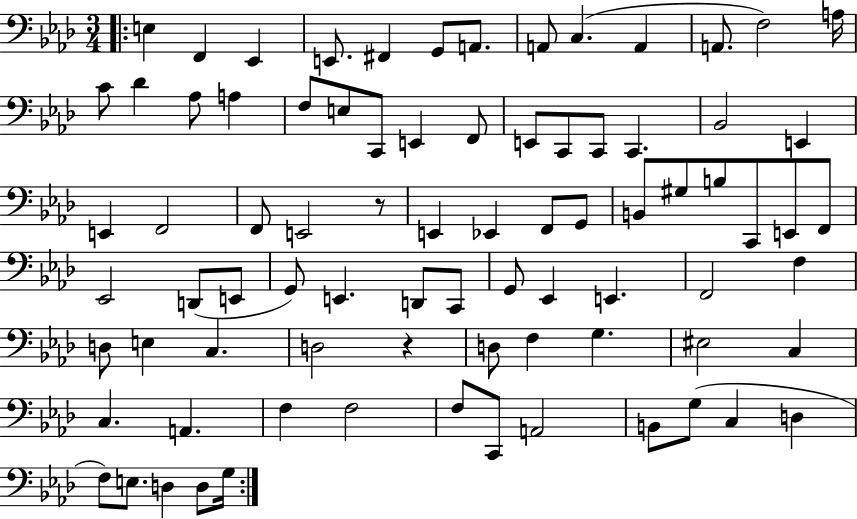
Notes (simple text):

E3/q F2/q Eb2/q E2/e. F#2/q G2/e A2/e. A2/e C3/q. A2/q A2/e. F3/h A3/s C4/e Db4/q Ab3/e A3/q F3/e E3/e C2/e E2/q F2/e E2/e C2/e C2/e C2/q. Bb2/h E2/q E2/q F2/h F2/e E2/h R/e E2/q Eb2/q F2/e G2/e B2/e G#3/e B3/e C2/e E2/e F2/e Eb2/h D2/e E2/e G2/e E2/q. D2/e C2/e G2/e Eb2/q E2/q. F2/h F3/q D3/e E3/q C3/q. D3/h R/q D3/e F3/q G3/q. E#3/h C3/q C3/q. A2/q. F3/q F3/h F3/e C2/e A2/h B2/e G3/e C3/q D3/q F3/e E3/e. D3/q D3/e G3/s